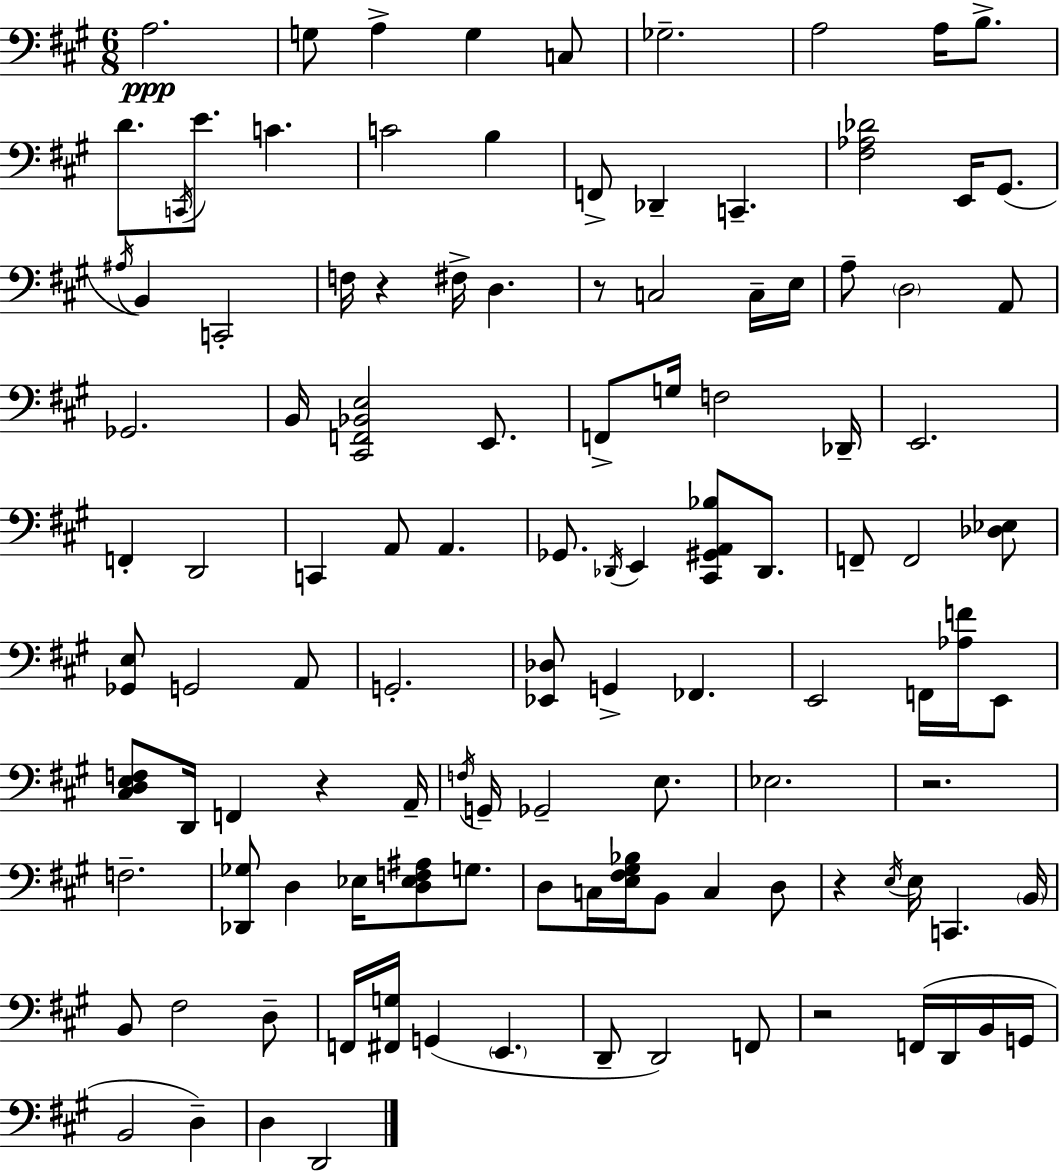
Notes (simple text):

A3/h. G3/e A3/q G3/q C3/e Gb3/h. A3/h A3/s B3/e. D4/e. {C2/s} E4/e. C4/q. C4/h B3/q F2/e Db2/q C2/q. [F#3,Ab3,Db4]/h E2/s G#2/e. {A#3/s} B2/q C2/h F3/s R/q F#3/s D3/q. R/e C3/h C3/s E3/s A3/e D3/h A2/e Gb2/h. B2/s [C#2,F2,Bb2,E3]/h E2/e. F2/e G3/s F3/h Db2/s E2/h. F2/q D2/h C2/q A2/e A2/q. Gb2/e. {Db2/s} E2/q [C#2,G#2,A2,Bb3]/e Db2/e. F2/e F2/h [Db3,Eb3]/e [Gb2,E3]/e G2/h A2/e G2/h. [Eb2,Db3]/e G2/q Fb2/q. E2/h F2/s [Ab3,F4]/s E2/e [C#3,D3,E3,F3]/e D2/s F2/q R/q A2/s {F3/s} G2/s Gb2/h E3/e. Eb3/h. R/h. F3/h. [Db2,Gb3]/e D3/q Eb3/s [D3,Eb3,F3,A#3]/e G3/e. D3/e C3/s [E3,F#3,G#3,Bb3]/s B2/e C3/q D3/e R/q {E3/s} E3/s C2/q. B2/s B2/e F#3/h D3/e F2/s [F#2,G3]/s G2/q E2/q. D2/e D2/h F2/e R/h F2/s D2/s B2/s G2/s B2/h D3/q D3/q D2/h